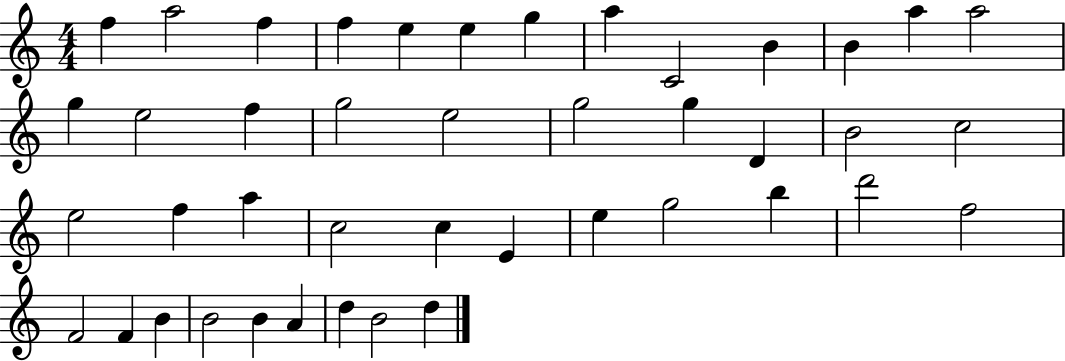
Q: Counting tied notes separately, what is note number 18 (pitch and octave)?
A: E5